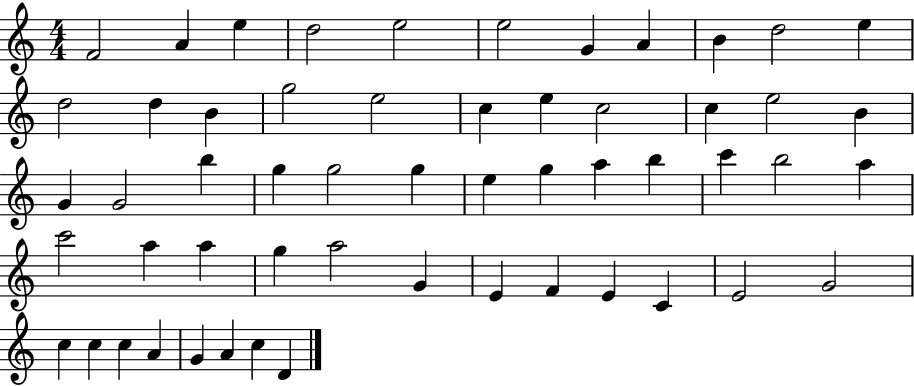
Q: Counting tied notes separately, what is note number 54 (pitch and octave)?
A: C5